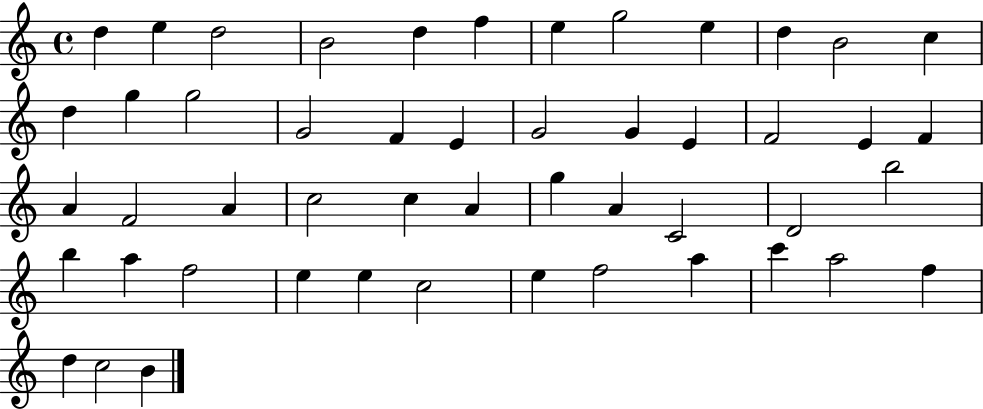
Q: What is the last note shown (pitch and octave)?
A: B4